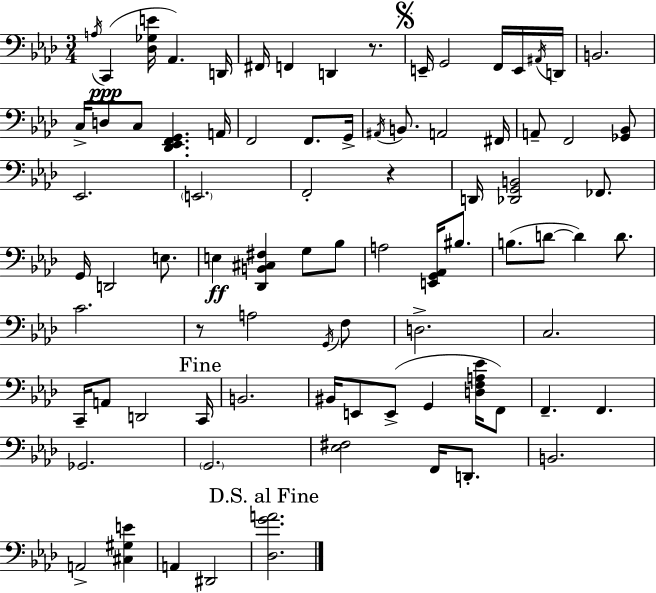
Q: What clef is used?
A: bass